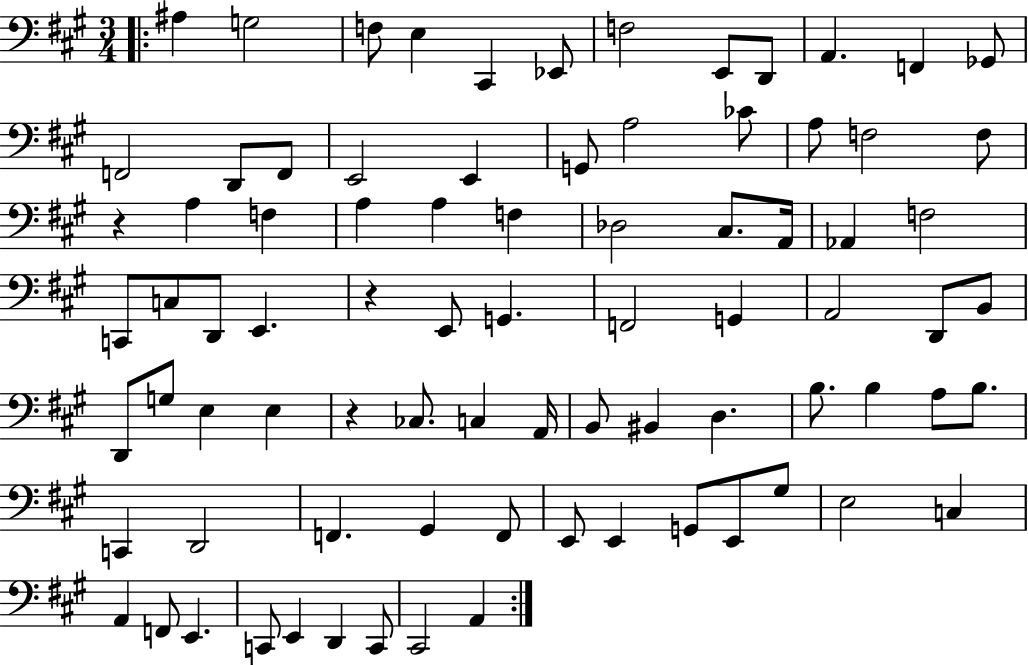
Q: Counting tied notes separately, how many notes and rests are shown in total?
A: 82